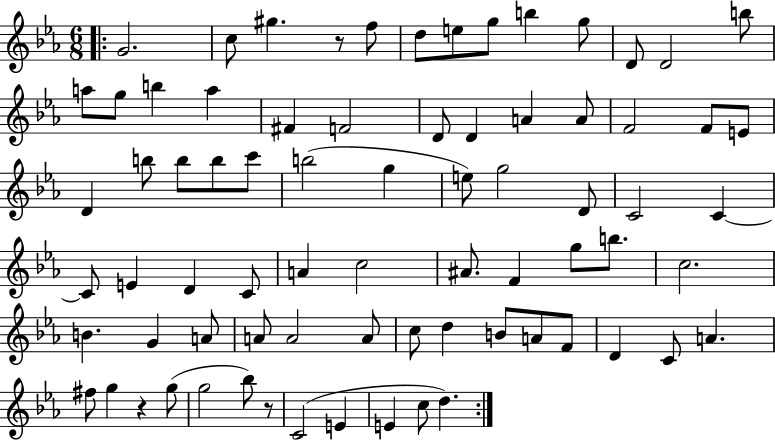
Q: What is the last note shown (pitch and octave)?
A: D5